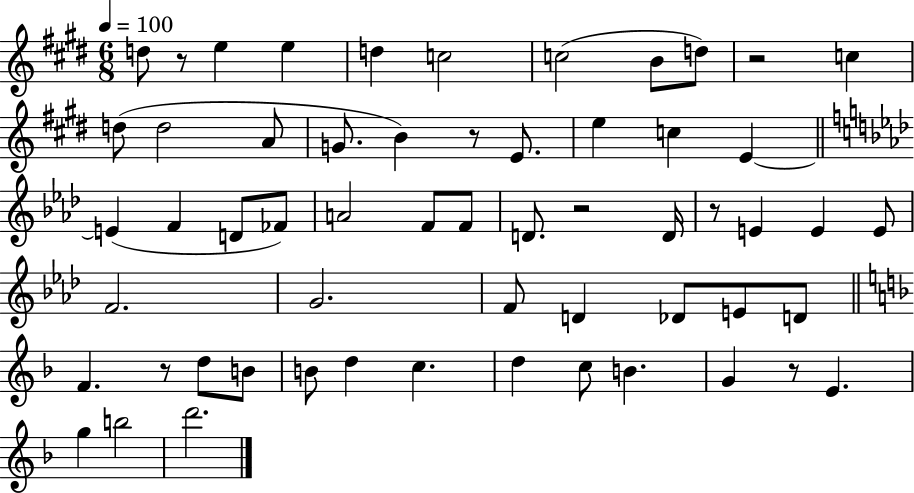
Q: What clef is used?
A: treble